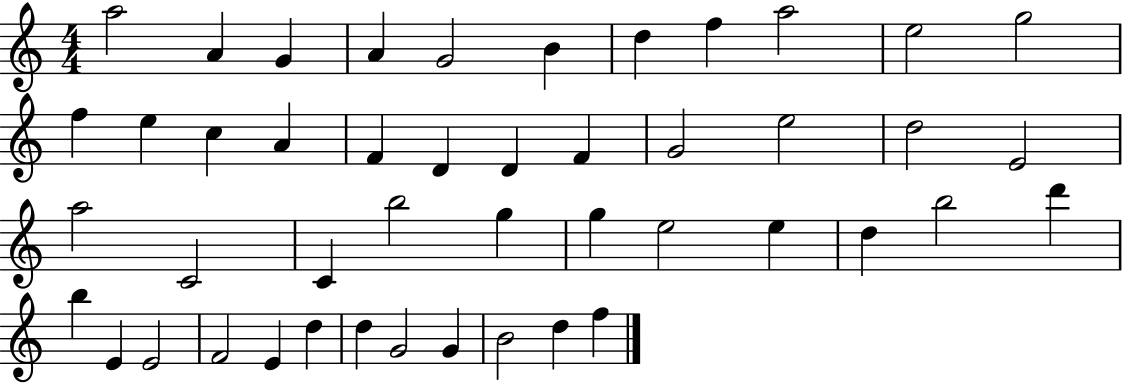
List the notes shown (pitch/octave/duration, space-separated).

A5/h A4/q G4/q A4/q G4/h B4/q D5/q F5/q A5/h E5/h G5/h F5/q E5/q C5/q A4/q F4/q D4/q D4/q F4/q G4/h E5/h D5/h E4/h A5/h C4/h C4/q B5/h G5/q G5/q E5/h E5/q D5/q B5/h D6/q B5/q E4/q E4/h F4/h E4/q D5/q D5/q G4/h G4/q B4/h D5/q F5/q